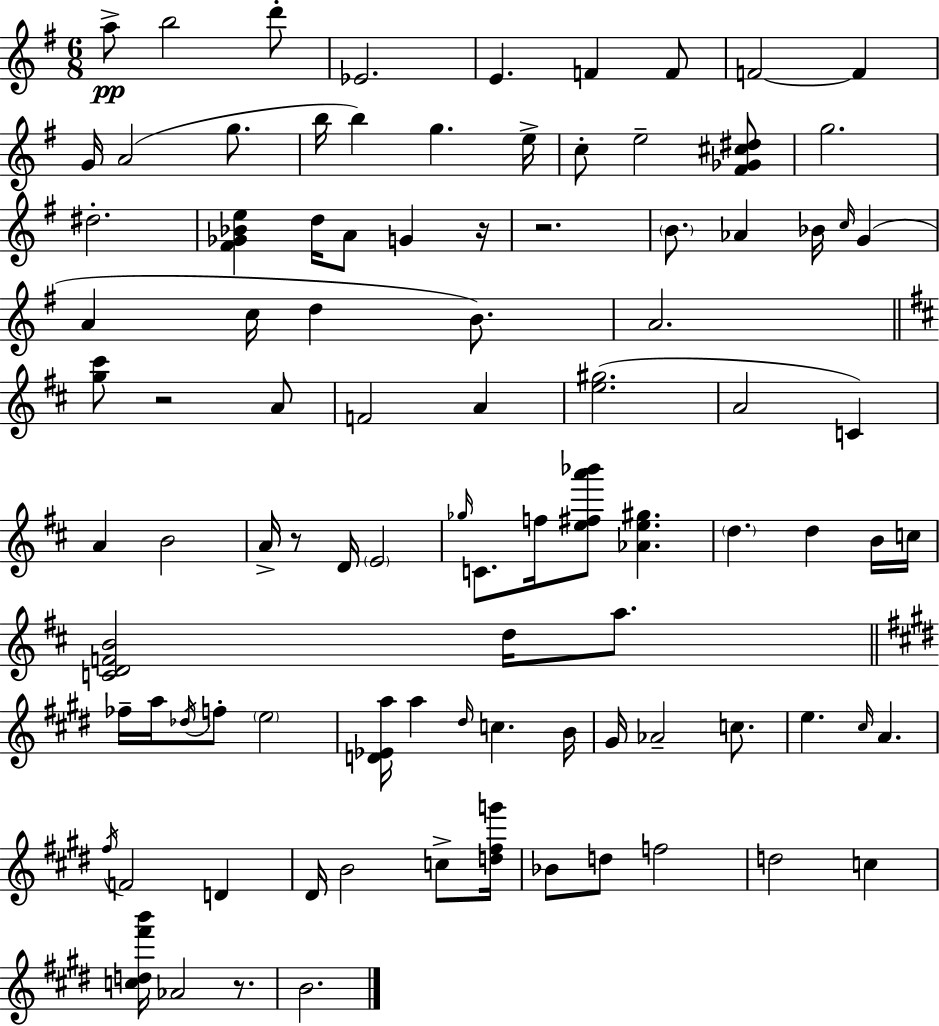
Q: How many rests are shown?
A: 5